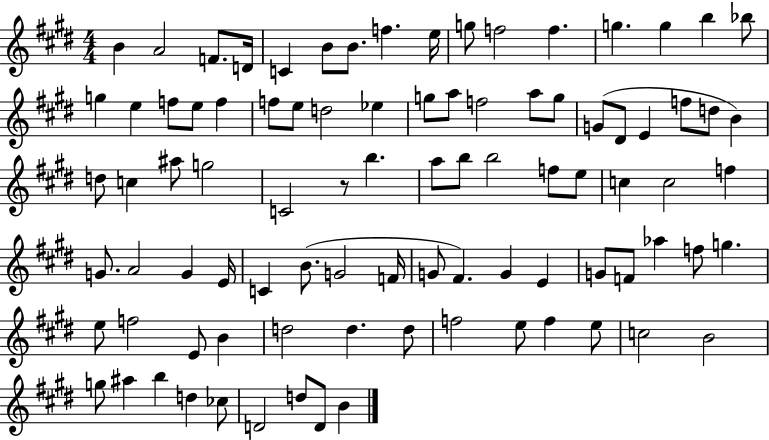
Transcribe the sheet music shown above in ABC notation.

X:1
T:
M:4/4
L:1/8
K:E
B2 A4 =F3/2 =D/2 | =C2 B B3/2 =f3 e/2 | =g =f4 =f3 | =g3 =g2 b2 _b |
=g2 e2 =f e =f2 | =f e =d4 _e2 | =g a =f4 a =g | (=G D E2 =f =d B2) |
=d =c2 ^a =g4 | =C4 z b3 | a b b4 =f e | =c2 =c4 =f2 |
=G3/2 A4 =G2 E/2 | =C2 (B3/2 =G4 =F/2 | =G F3) =G2 E2 | =G =F _a2 =f =g3 |
e =f4 E B2 | =d4 =d3 =d | =f4 e =f2 e | =c4 B4 |
=g ^a2 b2 =d2 _c | =D4 =d =D B2 |]